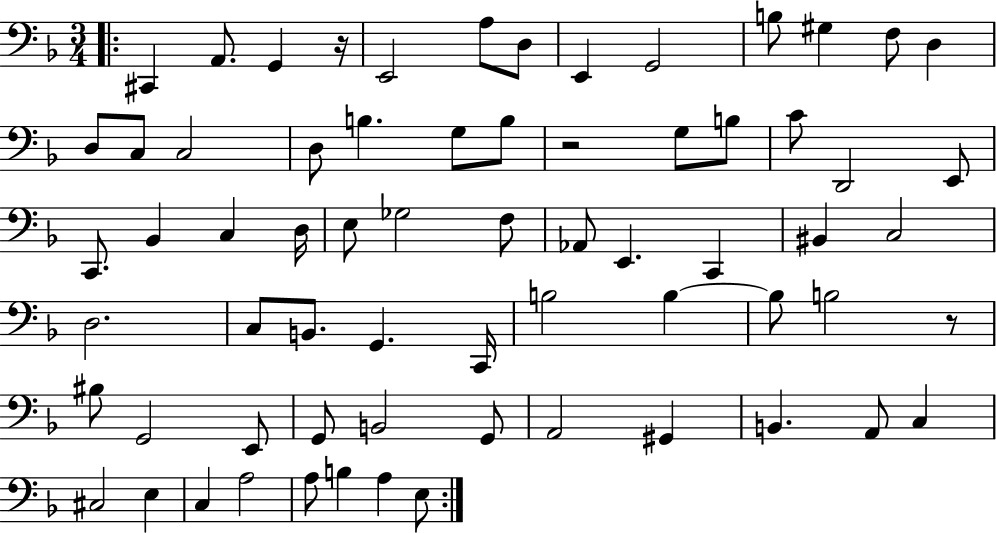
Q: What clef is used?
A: bass